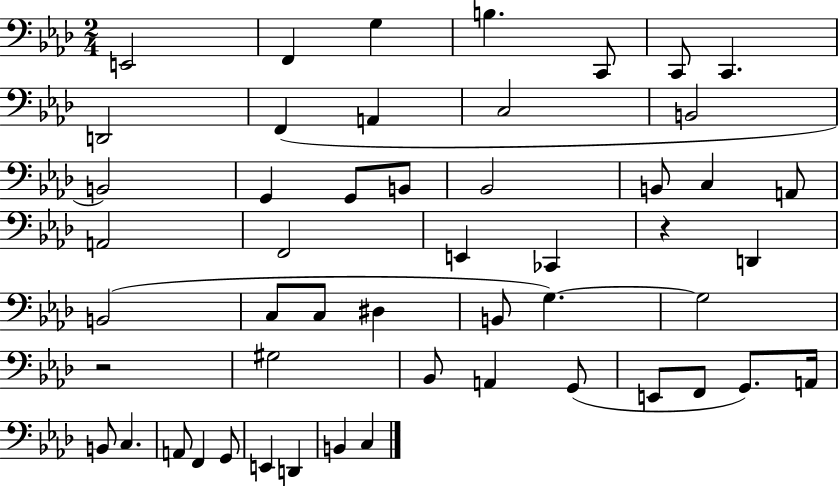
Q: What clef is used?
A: bass